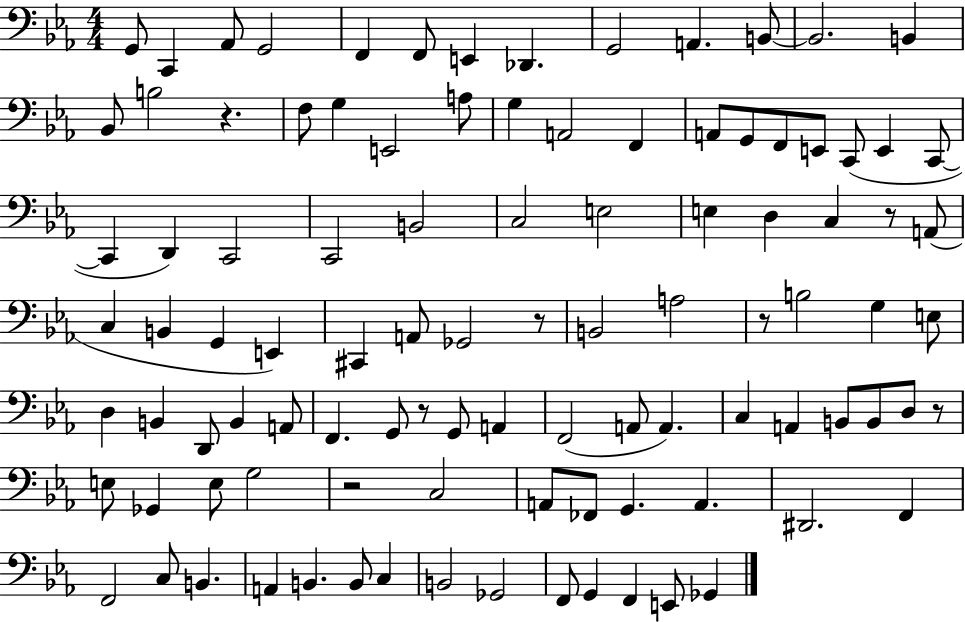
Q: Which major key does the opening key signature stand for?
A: Eb major